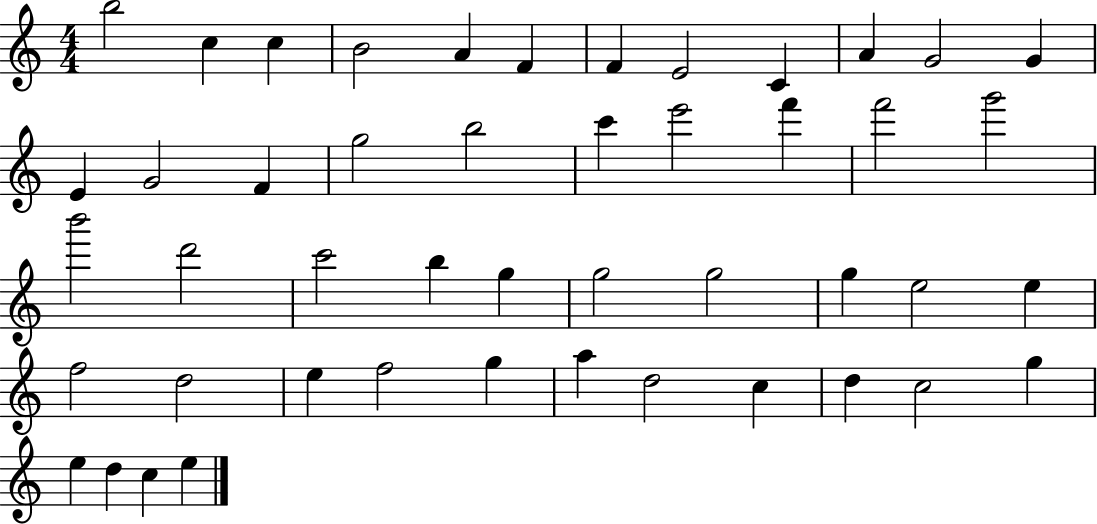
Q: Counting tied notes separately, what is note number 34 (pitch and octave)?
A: D5